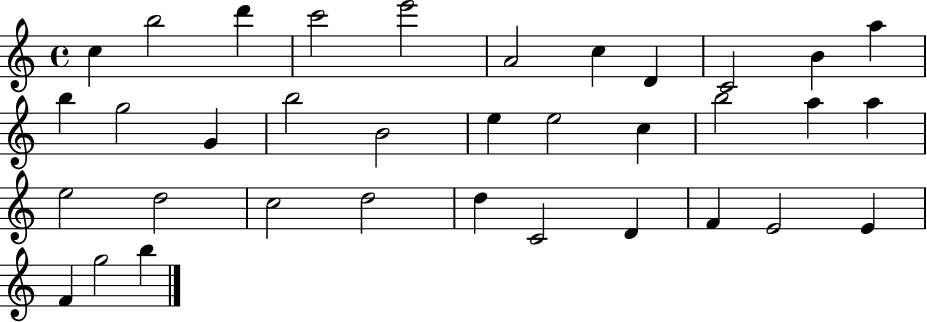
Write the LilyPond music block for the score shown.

{
  \clef treble
  \time 4/4
  \defaultTimeSignature
  \key c \major
  c''4 b''2 d'''4 | c'''2 e'''2 | a'2 c''4 d'4 | c'2 b'4 a''4 | \break b''4 g''2 g'4 | b''2 b'2 | e''4 e''2 c''4 | b''2 a''4 a''4 | \break e''2 d''2 | c''2 d''2 | d''4 c'2 d'4 | f'4 e'2 e'4 | \break f'4 g''2 b''4 | \bar "|."
}